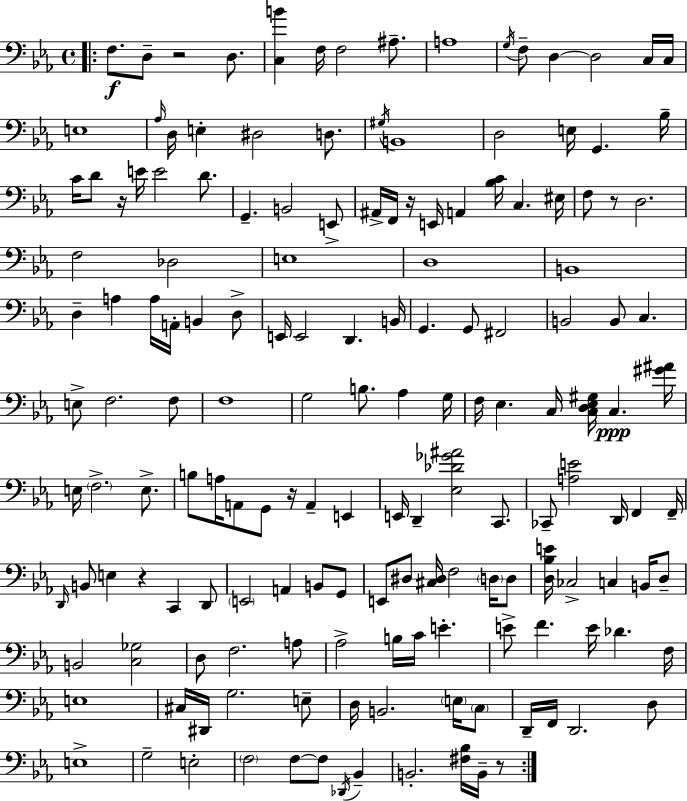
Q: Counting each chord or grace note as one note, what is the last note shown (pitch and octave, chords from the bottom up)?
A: B2